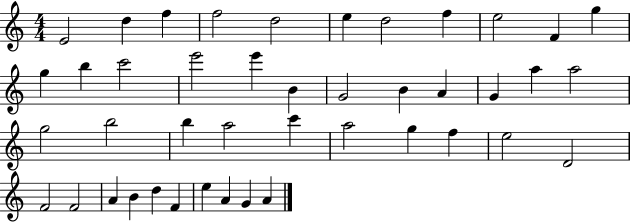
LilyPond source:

{
  \clef treble
  \numericTimeSignature
  \time 4/4
  \key c \major
  e'2 d''4 f''4 | f''2 d''2 | e''4 d''2 f''4 | e''2 f'4 g''4 | \break g''4 b''4 c'''2 | e'''2 e'''4 b'4 | g'2 b'4 a'4 | g'4 a''4 a''2 | \break g''2 b''2 | b''4 a''2 c'''4 | a''2 g''4 f''4 | e''2 d'2 | \break f'2 f'2 | a'4 b'4 d''4 f'4 | e''4 a'4 g'4 a'4 | \bar "|."
}